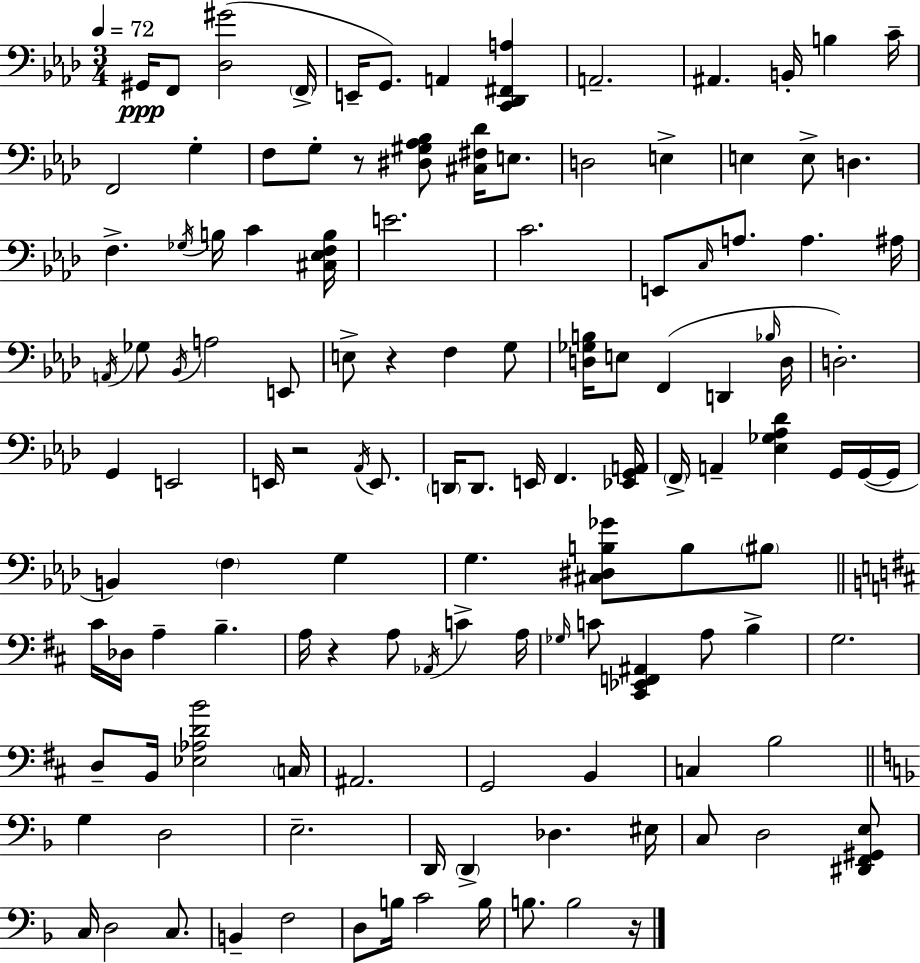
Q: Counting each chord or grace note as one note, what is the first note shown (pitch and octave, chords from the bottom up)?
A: G#2